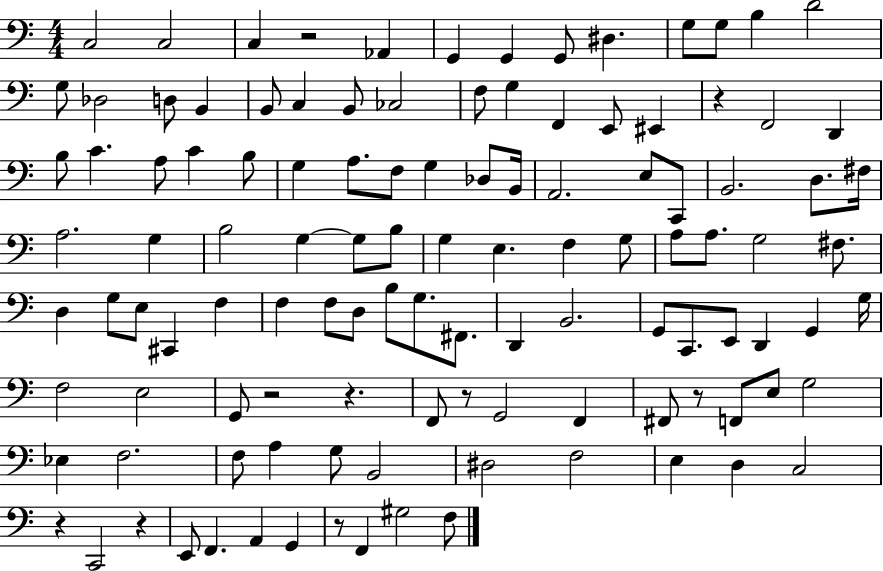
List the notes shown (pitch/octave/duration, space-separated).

C3/h C3/h C3/q R/h Ab2/q G2/q G2/q G2/e D#3/q. G3/e G3/e B3/q D4/h G3/e Db3/h D3/e B2/q B2/e C3/q B2/e Cb3/h F3/e G3/q F2/q E2/e E#2/q R/q F2/h D2/q B3/e C4/q. A3/e C4/q B3/e G3/q A3/e. F3/e G3/q Db3/e B2/s A2/h. E3/e C2/e B2/h. D3/e. F#3/s A3/h. G3/q B3/h G3/q G3/e B3/e G3/q E3/q. F3/q G3/e A3/e A3/e. G3/h F#3/e. D3/q G3/e E3/e C#2/q F3/q F3/q F3/e D3/e B3/e G3/e. F#2/e. D2/q B2/h. G2/e C2/e. E2/e D2/q G2/q G3/s F3/h E3/h G2/e R/h R/q. F2/e R/e G2/h F2/q F#2/e R/e F2/e E3/e G3/h Eb3/q F3/h. F3/e A3/q G3/e B2/h D#3/h F3/h E3/q D3/q C3/h R/q C2/h R/q E2/e F2/q. A2/q G2/q R/e F2/q G#3/h F3/e